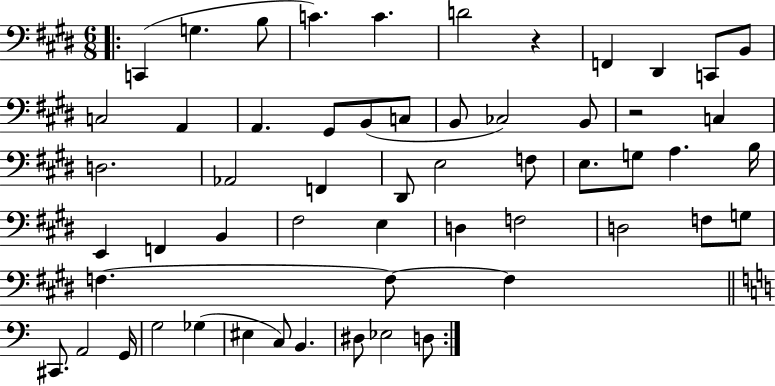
C2/q G3/q. B3/e C4/q. C4/q. D4/h R/q F2/q D#2/q C2/e B2/e C3/h A2/q A2/q. G#2/e B2/e C3/e B2/e Cb3/h B2/e R/h C3/q D3/h. Ab2/h F2/q D#2/e E3/h F3/e E3/e. G3/e A3/q. B3/s E2/q F2/q B2/q F#3/h E3/q D3/q F3/h D3/h F3/e G3/e F3/q. F3/e F3/q C#2/e. A2/h G2/s G3/h Gb3/q E#3/q C3/e B2/q. D#3/e Eb3/h D3/e